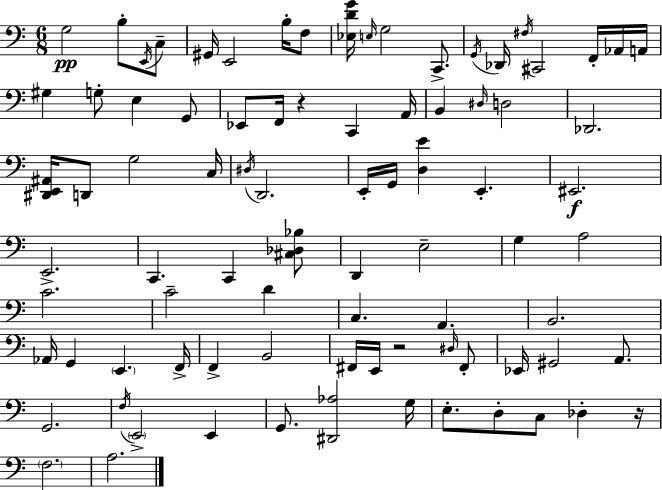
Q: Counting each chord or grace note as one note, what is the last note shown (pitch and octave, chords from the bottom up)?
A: A3